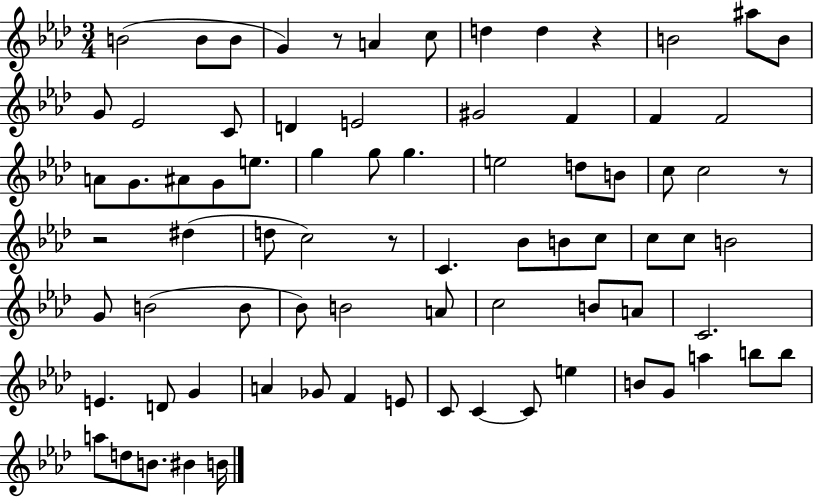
{
  \clef treble
  \numericTimeSignature
  \time 3/4
  \key aes \major
  b'2( b'8 b'8 | g'4) r8 a'4 c''8 | d''4 d''4 r4 | b'2 ais''8 b'8 | \break g'8 ees'2 c'8 | d'4 e'2 | gis'2 f'4 | f'4 f'2 | \break a'8 g'8. ais'8 g'8 e''8. | g''4 g''8 g''4. | e''2 d''8 b'8 | c''8 c''2 r8 | \break r2 dis''4( | d''8 c''2) r8 | c'4. bes'8 b'8 c''8 | c''8 c''8 b'2 | \break g'8 b'2( b'8 | bes'8) b'2 a'8 | c''2 b'8 a'8 | c'2. | \break e'4. d'8 g'4 | a'4 ges'8 f'4 e'8 | c'8 c'4~ c'8 e''4 | b'8 g'8 a''4 b''8 b''8 | \break a''8 d''8 b'8. bis'4 b'16 | \bar "|."
}